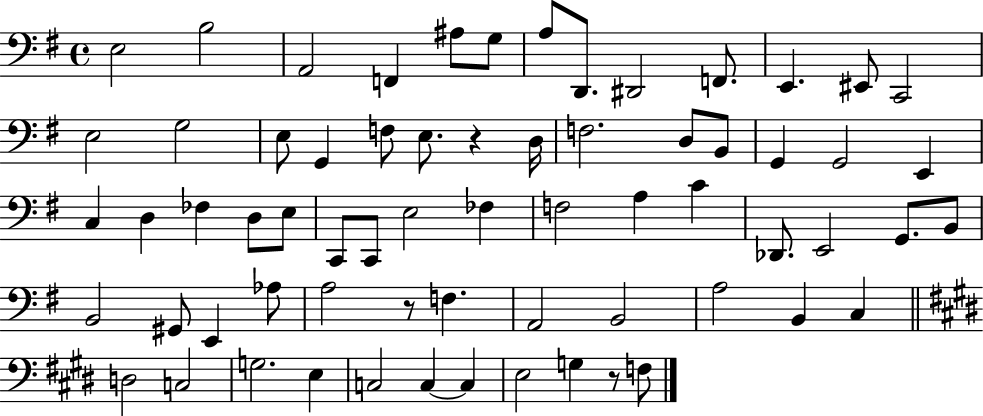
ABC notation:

X:1
T:
M:C
L:1/8
K:G clef=bass
E,4 B,4 | A,,4 =F,,2 ^A, G, | A, D,,3/2 ^D,,4 =F,,3/2 | E,,3 ^E,, C,,4 |
E,4 G,4 | E, G,,2 =F, E,3/2 z2 D,/2 | =F,6 D, B,, | G,,2 G,,4 E,,2 |
C,2 D,2 _F,2 D, E, | C,, C,, E,4 _F,2 | =F,4 A,2 C2 | _D,,3/2 E,,4 G,,3/2 B,, |
B,,4 ^G,, E,,2 _A, | A,4 z =F,3 | A,,4 B,,4 | A,4 B,,2 C,2 ||
K:E clef=bass
=D,4 =C,4 | =G,6 E,2 | =C,4 =C,2- =C,2 | E,4 =G,2 z =F, |]